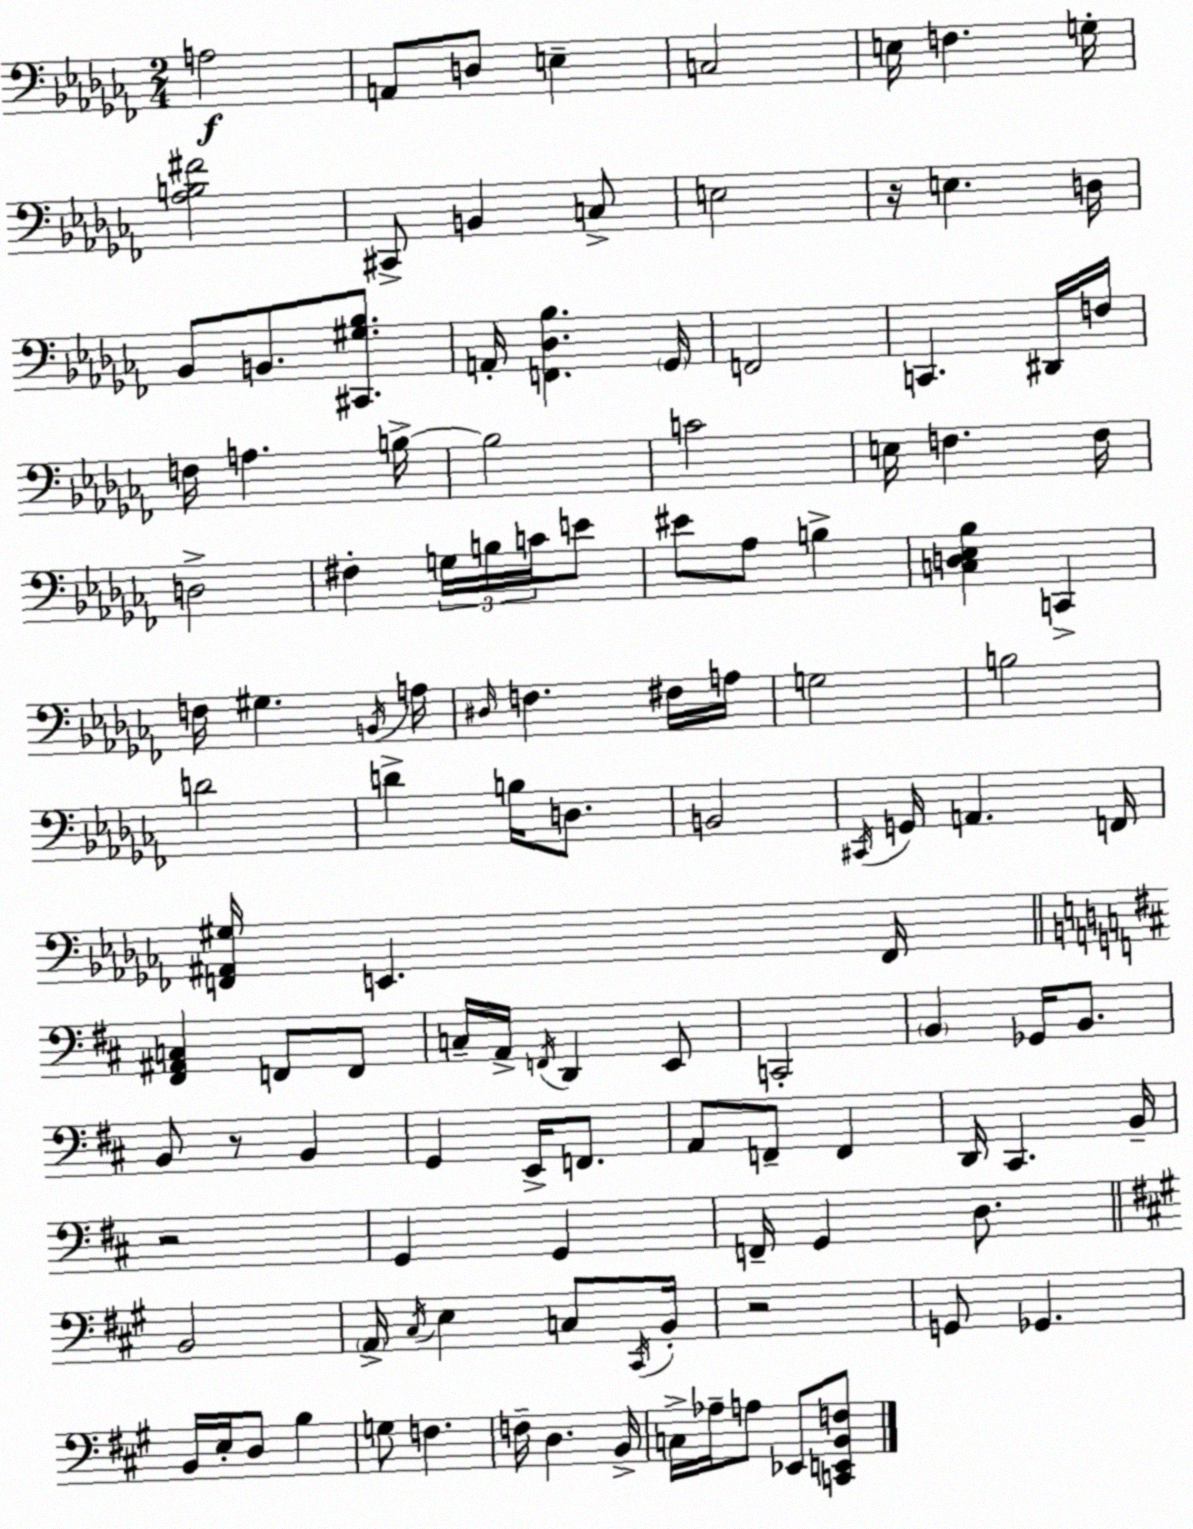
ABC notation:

X:1
T:
M:2/4
L:1/8
K:Abm clef=bass
!f!=A,4 | =A,, =D, !tenuto!=E,2 | =C,4 | =E,/2 =F,3 .=G,/2 |
[A,=B,^F]4 | !accent!^C,, =B,,2 !accent!=C, | =E,4 | z/2 =E,3 =D,/2 |
B,, =B,,3/2 [^C,,^G,_B,]3/2 | .=A,,/2 [=F,,D,B,]3 G,,/2 | =F,,4 | =C,,3 ^D,,/2 =F,/2 |
=F,/2 =A,3 !accent!=B,/2- | =B,4 | =C4 | =E,/2 =F,3 =F,/2 |
!accent!=D,4 | .^F,2 (3=G,/2 =B,/2 =C/2 =E | ^E A, !accent!=B,2 | [=C,=D,E,B,]2 !accent!=C,,2 |
=F,/2 ^G,3 {/=B,,/2} =A,/2 | {^D,/2} =F,3 ^F,/2 =A,/2 | =G,4 | =B,4 |
=D4 | !accent!=D2 =B,/2 =D,3/2 | =B,,4 | {/^C,,/2} =G,,/2 =A,,3 =F,,/2 |
[=F,,^A,,^G,]/2 =E,,3 =F,,/2 ||
K:D clef=bass
[F,,^A,,=C,]2 =F,, =F,, | !tenuto!=C,/2 !accent!A,,/2 {/=F,,/2} D,,2 E,, | .=C,,4 | B,,2 _G,,/2 B,,3/2 |
B,, z B,,2 | G,,2 !accent!E,,/2 =F,,3/2 | A,, !tenuto!=F,, =F,,2 | D,,/2 C,,3 !tenuto!B,,/2 |
z4 | G,,2 G,,2 | !tenuto!=F,,/2 G,,2 D,3/2 ||
K:A clef=bass
B,,4 | !accent!A,,/2 {/C,/2} E,2 =C, {/^C,,/2} .B,,/2 | z4 | =G,, _G,,3 |
B,,/2 .E,/2 D, B,2 | =G, =F,3 | !tenuto!=F,/2 D,3 !accent!B,,/2 | !accent!=C,/2 !tenuto!_A,/2 =A, _E,, [=C,,=E,,B,,=F,] |]